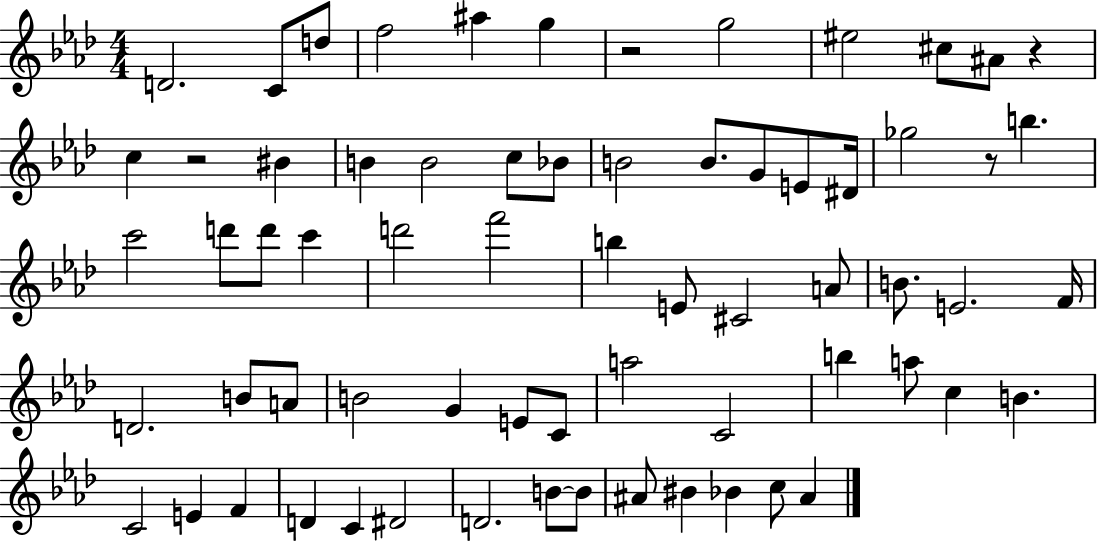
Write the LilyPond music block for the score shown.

{
  \clef treble
  \numericTimeSignature
  \time 4/4
  \key aes \major
  d'2. c'8 d''8 | f''2 ais''4 g''4 | r2 g''2 | eis''2 cis''8 ais'8 r4 | \break c''4 r2 bis'4 | b'4 b'2 c''8 bes'8 | b'2 b'8. g'8 e'8 dis'16 | ges''2 r8 b''4. | \break c'''2 d'''8 d'''8 c'''4 | d'''2 f'''2 | b''4 e'8 cis'2 a'8 | b'8. e'2. f'16 | \break d'2. b'8 a'8 | b'2 g'4 e'8 c'8 | a''2 c'2 | b''4 a''8 c''4 b'4. | \break c'2 e'4 f'4 | d'4 c'4 dis'2 | d'2. b'8~ b'8 | ais'8 bis'4 bes'4 c''8 ais'4 | \break \bar "|."
}